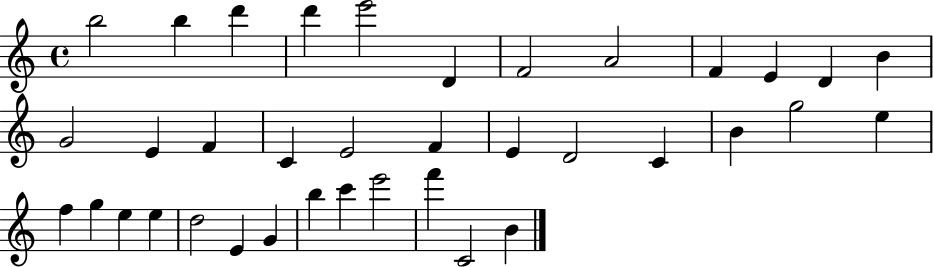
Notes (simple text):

B5/h B5/q D6/q D6/q E6/h D4/q F4/h A4/h F4/q E4/q D4/q B4/q G4/h E4/q F4/q C4/q E4/h F4/q E4/q D4/h C4/q B4/q G5/h E5/q F5/q G5/q E5/q E5/q D5/h E4/q G4/q B5/q C6/q E6/h F6/q C4/h B4/q